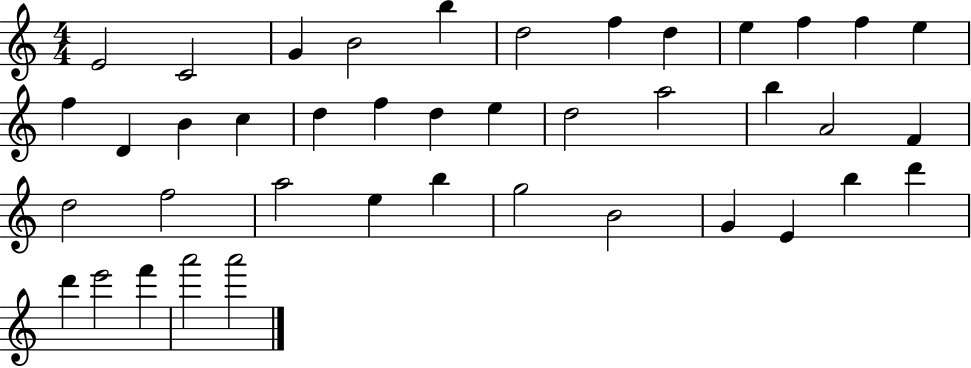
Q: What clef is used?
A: treble